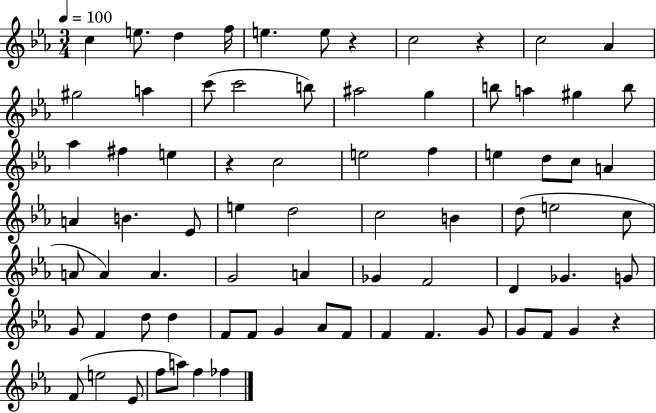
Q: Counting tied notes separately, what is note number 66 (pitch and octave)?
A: F4